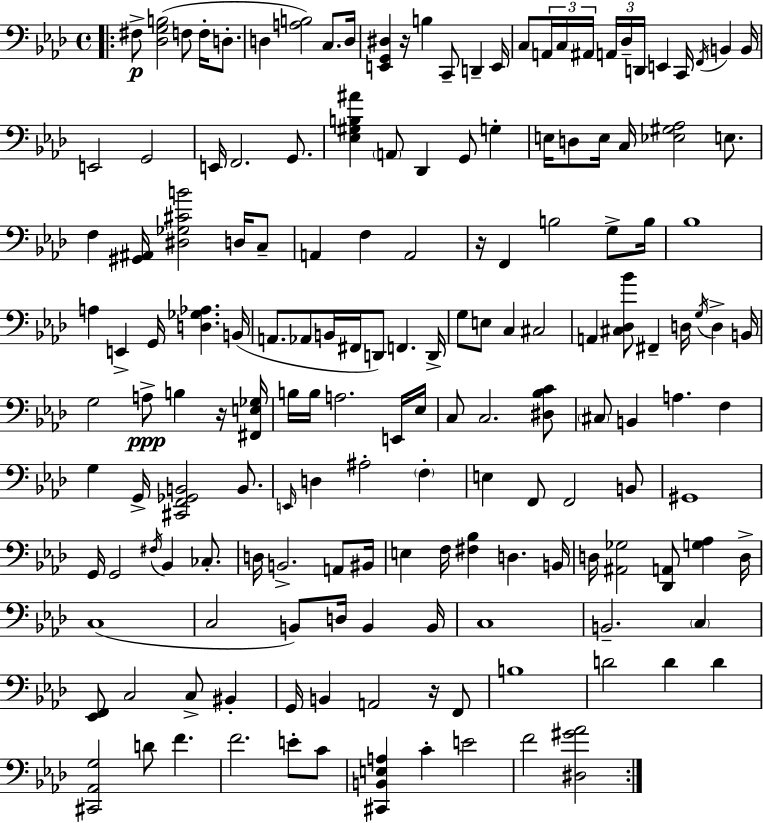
{
  \clef bass
  \time 4/4
  \defaultTimeSignature
  \key f \minor
  \repeat volta 2 { \bar ".|:" fis8->\p <des g b>2( f8 f16-. d8.-. | d4 <a b>2) c8. d16 | <e, g, dis>4 r16 b4 c,8-- d,4-- e,16 | c8 \tuplet 3/2 { a,16 c16 ais,16 } \tuplet 3/2 { a,16 des16-- d,16 } e,4 c,16 \acciaccatura { f,16 } b,4 b,16 | \break e,2 g,2 | e,16 f,2. g,8. | <ees gis b ais'>4 \parenthesize a,8 des,4 g,8 g4-. | e16 d8 e16 c16 <ees gis aes>2 e8. | \break f4 <gis, ais,>16 <dis ges cis' b'>2 d16 c8-- | a,4 f4 a,2 | r16 f,4 b2 g8-> b16 | bes1 | \break a4 e,4-> g,16 <d ges aes>4. b,16( | a,8. aes,8 b,16 fis,16 d,8) f,4. d,16-> | g8 e8 c4 cis2 | a,4 <cis des bes'>8 fis,4-- d16 \acciaccatura { g16 } d4-> b,16 | \break g2 a8->\ppp b4 r16 <fis, e ges>16 | b16 b16 a2. e,16 ees16 | c8 c2. <dis bes c'>8 | \parenthesize cis8 b,4 a4. f4 | \break g4 g,16-> <cis, f, ges, b,>2 b,8. | \grace { e,16 } d4 ais2-. \parenthesize f4-. | e4 f,8 f,2 b,8 | gis,1 | \break g,16 g,2 \acciaccatura { fis16 } bes,4 ces8.-. | d16 b,2.-> a,8 bis,16 | e4 f16 <fis bes>4 d4. b,16 | d16 <ais, ges>2 <des, a,>8 <g aes>4 d16-> | \break c1( | c2 b,8) d16 b,4 b,16 | c1 | b,2.-- \parenthesize c4 | \break <ees, f,>8 c2 c8-> bis,4-. | g,16 b,4 a,2 r16 f,8 | b1 | d'2 d'4 d'4 | \break <cis, aes, g>2 d'8 f'4. | f'2. e'8-. c'8 | <cis, b, e a>4 c'4-. e'2 | f'2 <dis gis' aes'>2 | \break }
}